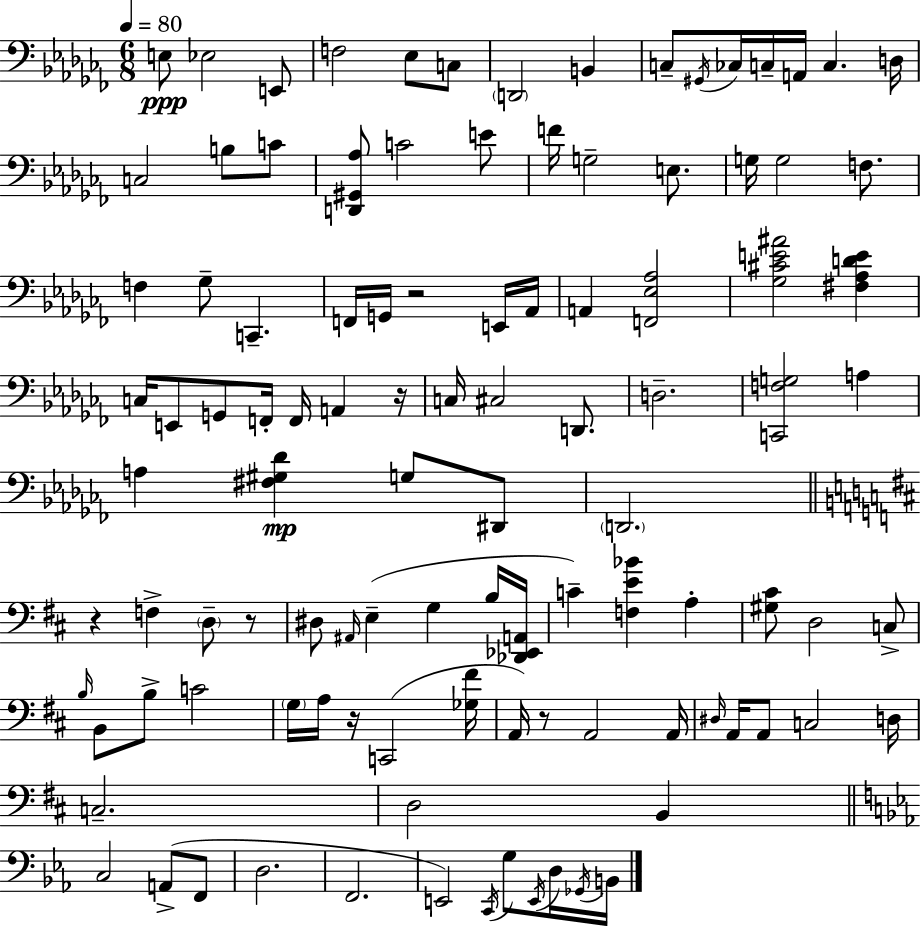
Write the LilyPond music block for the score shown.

{
  \clef bass
  \numericTimeSignature
  \time 6/8
  \key aes \minor
  \tempo 4 = 80
  e8\ppp ees2 e,8 | f2 ees8 c8 | \parenthesize d,2 b,4 | c8-- \acciaccatura { gis,16 } ces16 c16-- a,16 c4. d16 | \break c2 b8 c'8 | <d, gis, aes>8 c'2 e'8 | f'16 g2-- e8. | g16 g2 f8. | \break f4 ges8-- c,4.-- | f,16 g,16 r2 e,16 aes,16 | a,4 <f, ees aes>2 | <ges cis' e' ais'>2 <fis aes d' e'>4 | \break c16 e,8 g,8 f,16-. f,16 a,4 r16 | c16 cis2 d,8. | d2.-- | <c, f g>2 a4 | \break a4 <fis gis des'>4\mp g8 dis,8 | \parenthesize d,2. | \bar "||" \break \key d \major r4 f4-> \parenthesize d8-- r8 | dis8 \grace { ais,16 } e4--( g4 b16 <des, ees, a,>16 | c'4--) <f e' bes'>4 a4-. | <gis cis'>8 d2 c8-> | \break \grace { b16 } b,8 b8-> c'2 | \parenthesize g16 a16 r16 c,2( <ges fis'>16 | a,16) r8 a,2 a,16 | \grace { dis16 } a,16 a,8 c2 d16 | \break c2.-- | d2 b,4 | \bar "||" \break \key ees \major c2 a,8->( f,8 | d2. | f,2. | e,2) \acciaccatura { c,16 } g8 \acciaccatura { e,16 } d16 \acciaccatura { ges,16 } b,16 | \break \bar "|."
}